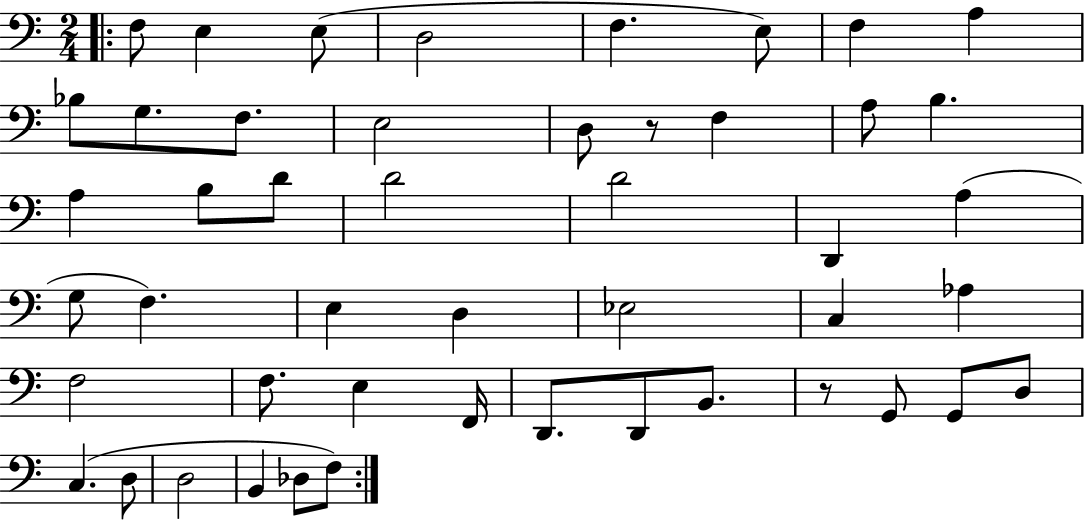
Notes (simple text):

F3/e E3/q E3/e D3/h F3/q. E3/e F3/q A3/q Bb3/e G3/e. F3/e. E3/h D3/e R/e F3/q A3/e B3/q. A3/q B3/e D4/e D4/h D4/h D2/q A3/q G3/e F3/q. E3/q D3/q Eb3/h C3/q Ab3/q F3/h F3/e. E3/q F2/s D2/e. D2/e B2/e. R/e G2/e G2/e D3/e C3/q. D3/e D3/h B2/q Db3/e F3/e